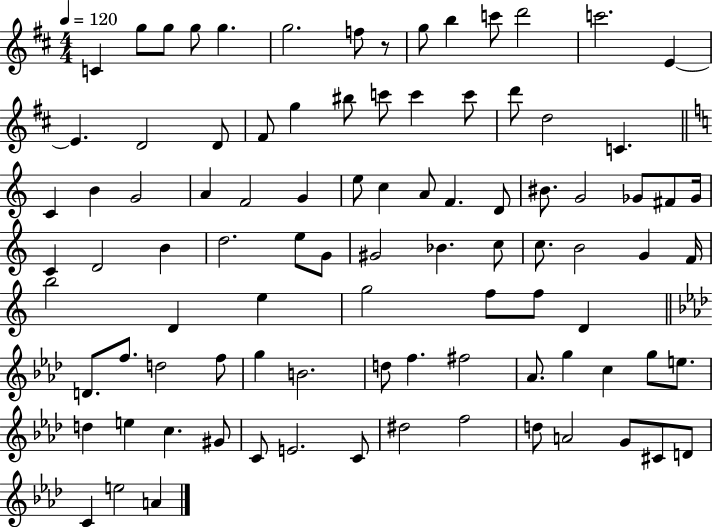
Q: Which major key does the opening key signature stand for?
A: D major